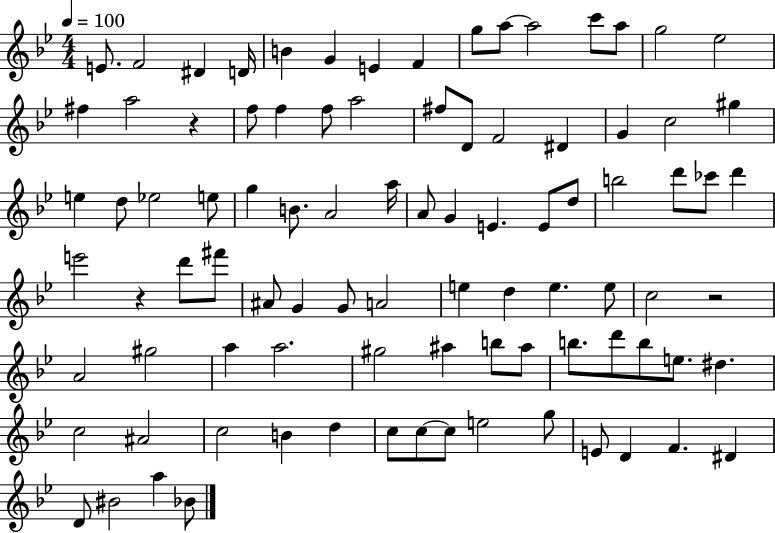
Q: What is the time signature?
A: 4/4